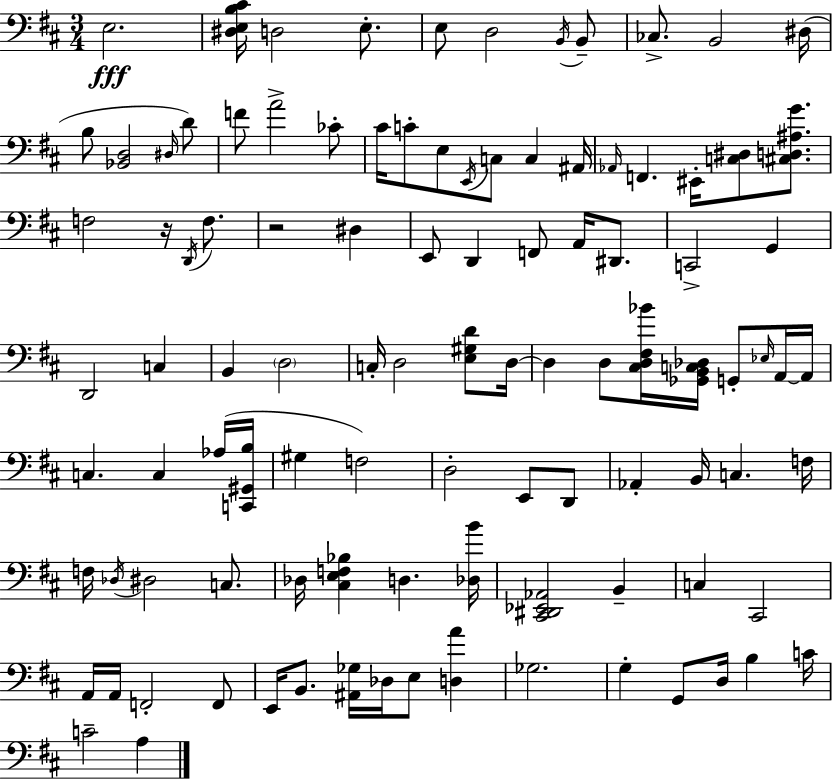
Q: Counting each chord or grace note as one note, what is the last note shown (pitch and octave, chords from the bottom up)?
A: A3